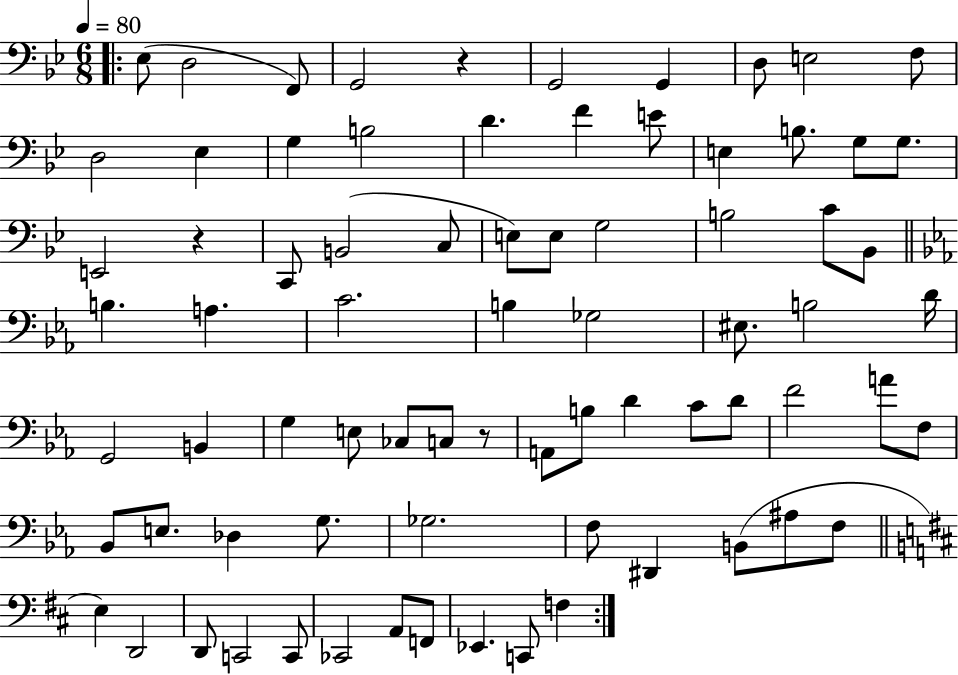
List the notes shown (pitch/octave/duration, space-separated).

Eb3/e D3/h F2/e G2/h R/q G2/h G2/q D3/e E3/h F3/e D3/h Eb3/q G3/q B3/h D4/q. F4/q E4/e E3/q B3/e. G3/e G3/e. E2/h R/q C2/e B2/h C3/e E3/e E3/e G3/h B3/h C4/e Bb2/e B3/q. A3/q. C4/h. B3/q Gb3/h E#3/e. B3/h D4/s G2/h B2/q G3/q E3/e Cb3/e C3/e R/e A2/e B3/e D4/q C4/e D4/e F4/h A4/e F3/e Bb2/e E3/e. Db3/q G3/e. Gb3/h. F3/e D#2/q B2/e A#3/e F3/e E3/q D2/h D2/e C2/h C2/e Cb2/h A2/e F2/e Eb2/q. C2/e F3/q